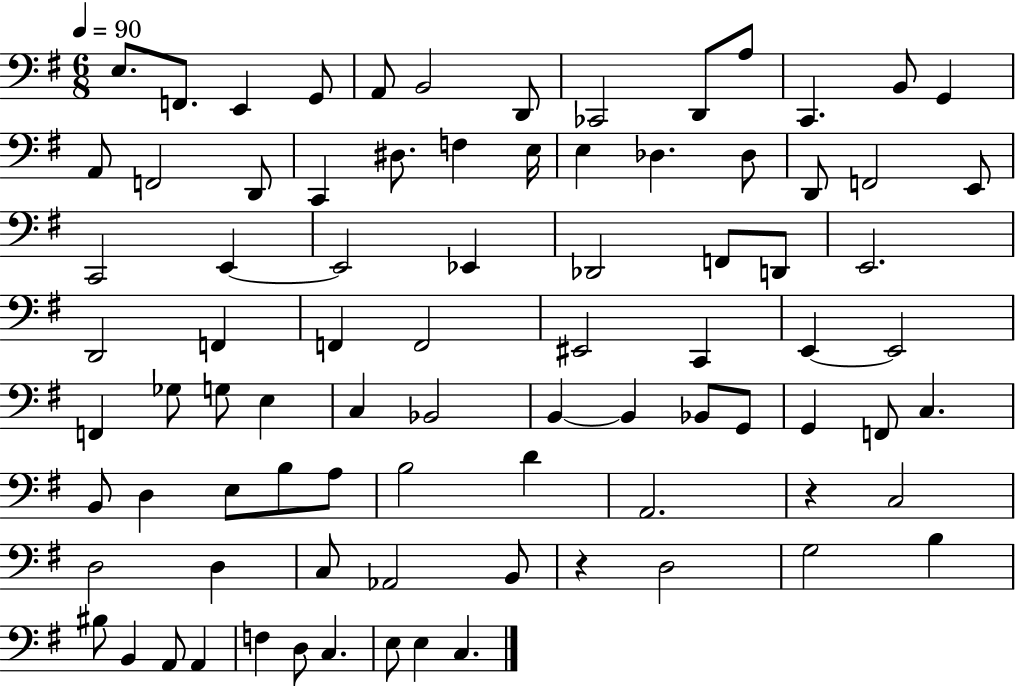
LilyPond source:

{
  \clef bass
  \numericTimeSignature
  \time 6/8
  \key g \major
  \tempo 4 = 90
  e8. f,8. e,4 g,8 | a,8 b,2 d,8 | ces,2 d,8 a8 | c,4. b,8 g,4 | \break a,8 f,2 d,8 | c,4 dis8. f4 e16 | e4 des4. des8 | d,8 f,2 e,8 | \break c,2 e,4~ | e,2 ees,4 | des,2 f,8 d,8 | e,2. | \break d,2 f,4 | f,4 f,2 | eis,2 c,4 | e,4~ e,2 | \break f,4 ges8 g8 e4 | c4 bes,2 | b,4~ b,4 bes,8 g,8 | g,4 f,8 c4. | \break b,8 d4 e8 b8 a8 | b2 d'4 | a,2. | r4 c2 | \break d2 d4 | c8 aes,2 b,8 | r4 d2 | g2 b4 | \break bis8 b,4 a,8 a,4 | f4 d8 c4. | e8 e4 c4. | \bar "|."
}